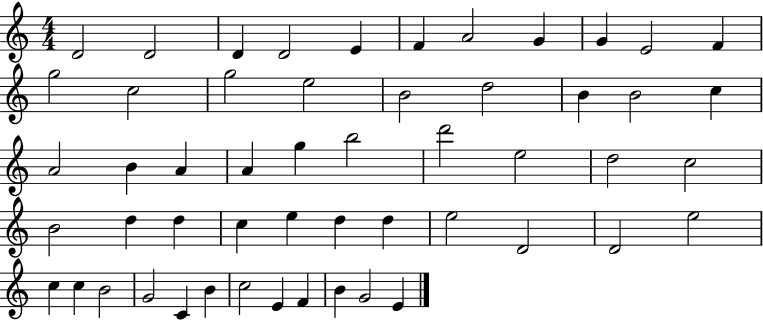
X:1
T:
M:4/4
L:1/8
K:C
D4 D4 | D2 D4 E2 | F2 A4 G2 | G2 E4 F2 |
g4 c4 | g4 e4 | B4 d4 | B2 B4 c2 |
A4 B2 A2 | A2 g2 b4 | d'4 e4 | d4 c4 |
B4 d2 d2 | c2 e2 d2 d2 | e4 D4 | D4 e4 |
c2 c2 B4 | G4 C2 B2 | c4 E2 F2 | B2 G4 E2 |]